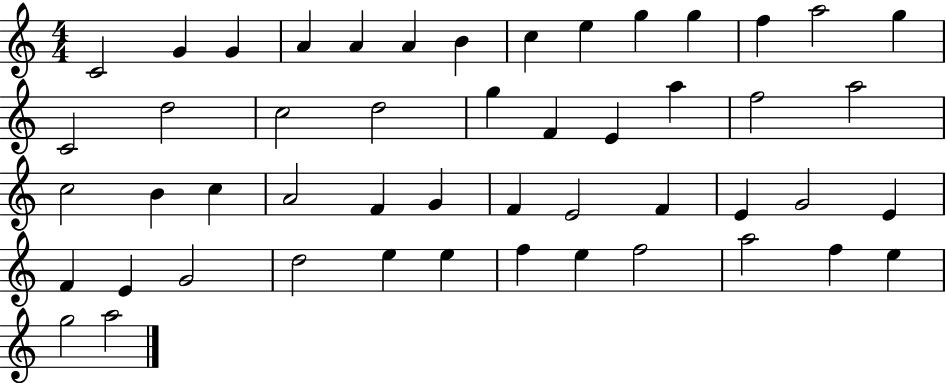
{
  \clef treble
  \numericTimeSignature
  \time 4/4
  \key c \major
  c'2 g'4 g'4 | a'4 a'4 a'4 b'4 | c''4 e''4 g''4 g''4 | f''4 a''2 g''4 | \break c'2 d''2 | c''2 d''2 | g''4 f'4 e'4 a''4 | f''2 a''2 | \break c''2 b'4 c''4 | a'2 f'4 g'4 | f'4 e'2 f'4 | e'4 g'2 e'4 | \break f'4 e'4 g'2 | d''2 e''4 e''4 | f''4 e''4 f''2 | a''2 f''4 e''4 | \break g''2 a''2 | \bar "|."
}